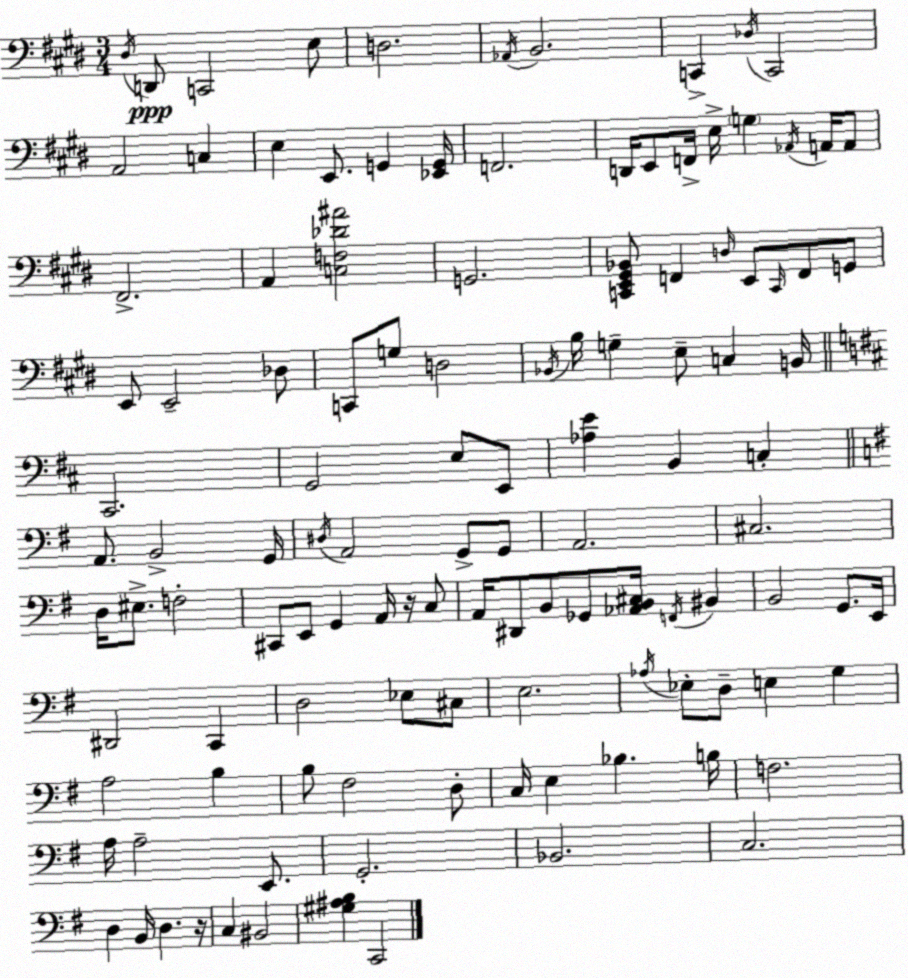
X:1
T:
M:3/4
L:1/8
K:E clef=bass
{/D,/2} !ppp!=D,, =C,,4 E, | =D,6 | {/_A,,/2} B,,6 | !accent!=C,,2 {/_D,/2} =C,,4 |
A,,4 =C,2 | E,2 E,,3/2 =G,,2 [_E,,=G,,]/2 | =F,,6 | =D,,/2 E,, !accent!=F,,/2 !accent!E,/2 =G,2 {/_A,,/2} =A,,/2 =A,, |
!accent!F,,6 | A,,2 [=C,=F,_D^A]4 | =G,,6 | [=C,,E,,G,,_B,,] =F,,2 {=D,/2} E,, {=C,,/2} =F,, =G,, |
E,, !tenuto!E,,4 _D, | =C,, =G, =D,4 | {/_B,,/2} =B,/2 !tenuto!=G,2 !tenuto!E, =C,2 =B,,/2 ||
K:D clef=bass
C,,6 | G,,4 E, E,, | [_A,E]2 B,,2 .=C,2 ||
K:G clef=bass
A,,3/2 !accent!B,,4 G,,/2 | {/^D,/2} A,,4 !accent!G,, G,, | A,,6 | ^C,6 |
D,/2 !accent!^E,3/2 .=F,4 | ^C,, E,, G,,2 A,,/2 z/2 =C, | A,,/2 ^D,, B,, _G,, [_A,,B,,^C,]/2 {/=F,,/2} ^B,,2 | B,,4 G,,3/2 E,,/2 |
^D,,4 C,,2 | D,4 _E, ^C, | E,6 | {/_A,/2} ._E, !tenuto!D, =E,2 G,2 |
A,4 B,2 | B, F,4 .D, | C,/2 E,2 _B,3 =B,/2 | =F,6 |
A,/2 !tenuto!A,4 E,,3/2 | .G,,6 | _B,,6 | C,6 |
D,2 B,,/2 D,3 z/2 | C,2 ^B,,4 | [^G,^A,B,]2 C,,4 |]